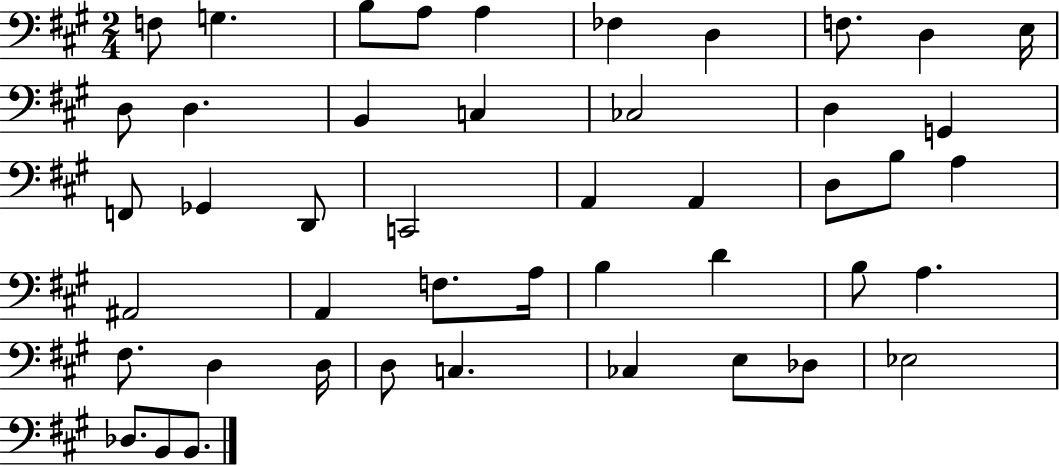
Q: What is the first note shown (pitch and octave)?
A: F3